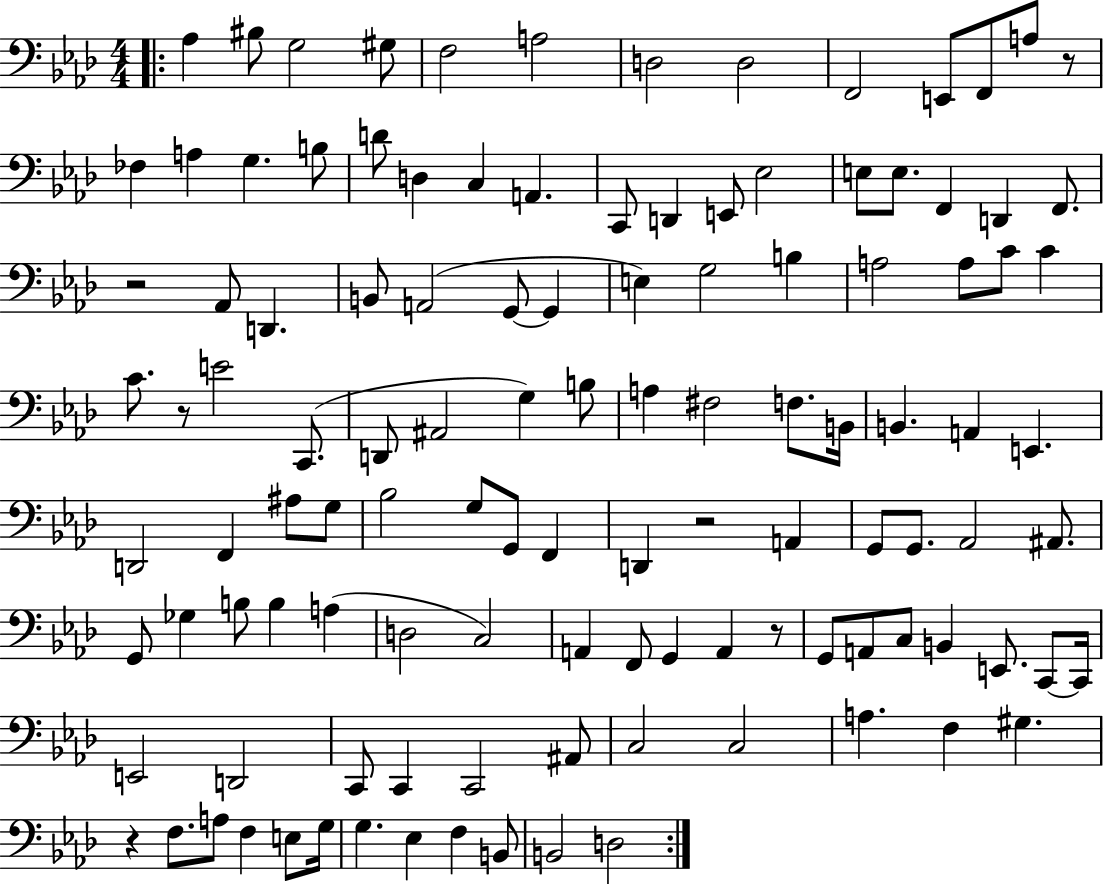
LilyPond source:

{
  \clef bass
  \numericTimeSignature
  \time 4/4
  \key aes \major
  \repeat volta 2 { \bar ".|:" aes4 bis8 g2 gis8 | f2 a2 | d2 d2 | f,2 e,8 f,8 a8 r8 | \break fes4 a4 g4. b8 | d'8 d4 c4 a,4. | c,8 d,4 e,8 ees2 | e8 e8. f,4 d,4 f,8. | \break r2 aes,8 d,4. | b,8 a,2( g,8~ g,4 | e4) g2 b4 | a2 a8 c'8 c'4 | \break c'8. r8 e'2 c,8.( | d,8 ais,2 g4) b8 | a4 fis2 f8. b,16 | b,4. a,4 e,4. | \break d,2 f,4 ais8 g8 | bes2 g8 g,8 f,4 | d,4 r2 a,4 | g,8 g,8. aes,2 ais,8. | \break g,8 ges4 b8 b4 a4( | d2 c2) | a,4 f,8 g,4 a,4 r8 | g,8 a,8 c8 b,4 e,8. c,8~ c,16 | \break e,2 d,2 | c,8 c,4 c,2 ais,8 | c2 c2 | a4. f4 gis4. | \break r4 f8. a8 f4 e8 g16 | g4. ees4 f4 b,8 | b,2 d2 | }
}